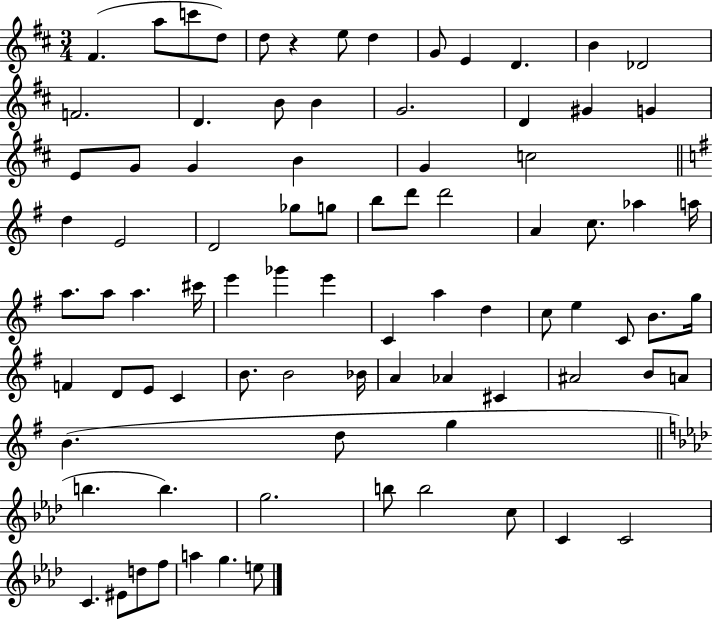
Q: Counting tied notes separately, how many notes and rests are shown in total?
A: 85